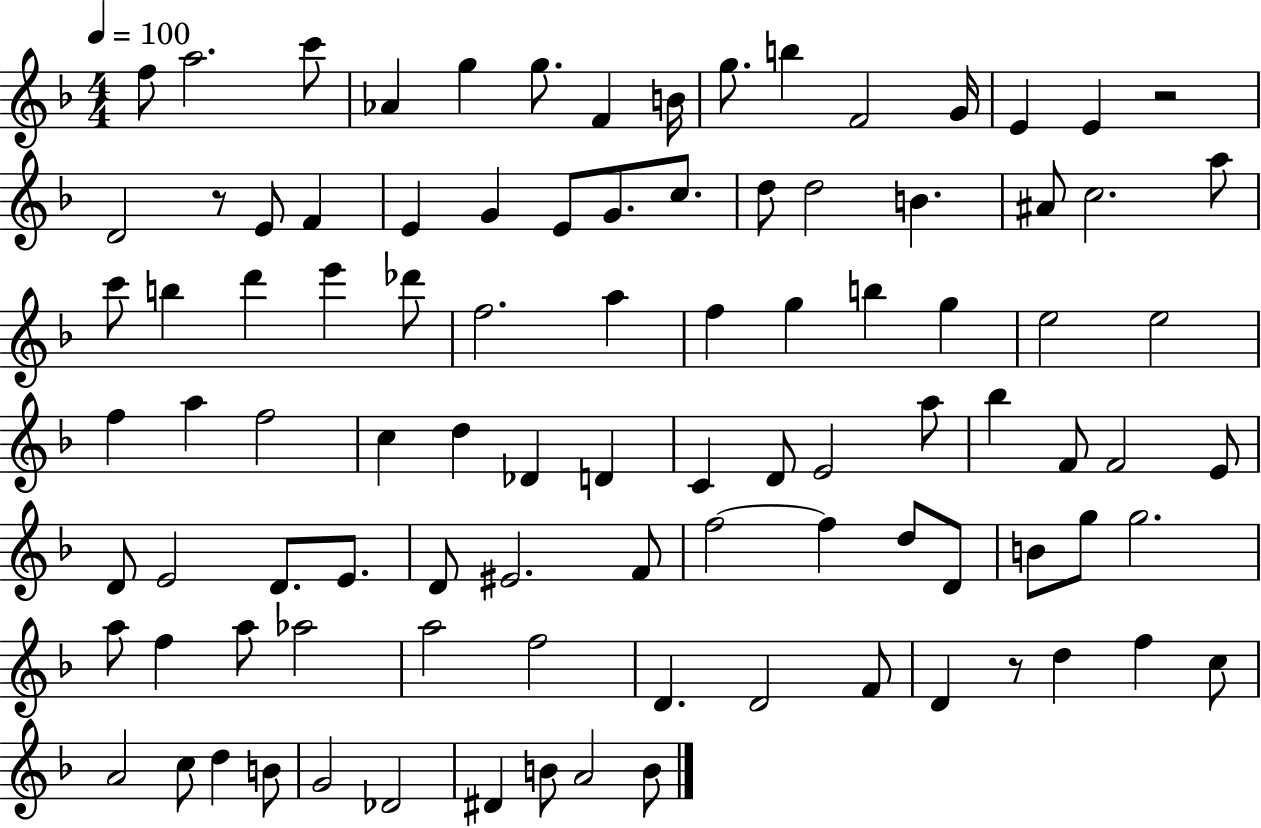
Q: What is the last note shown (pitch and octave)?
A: B4